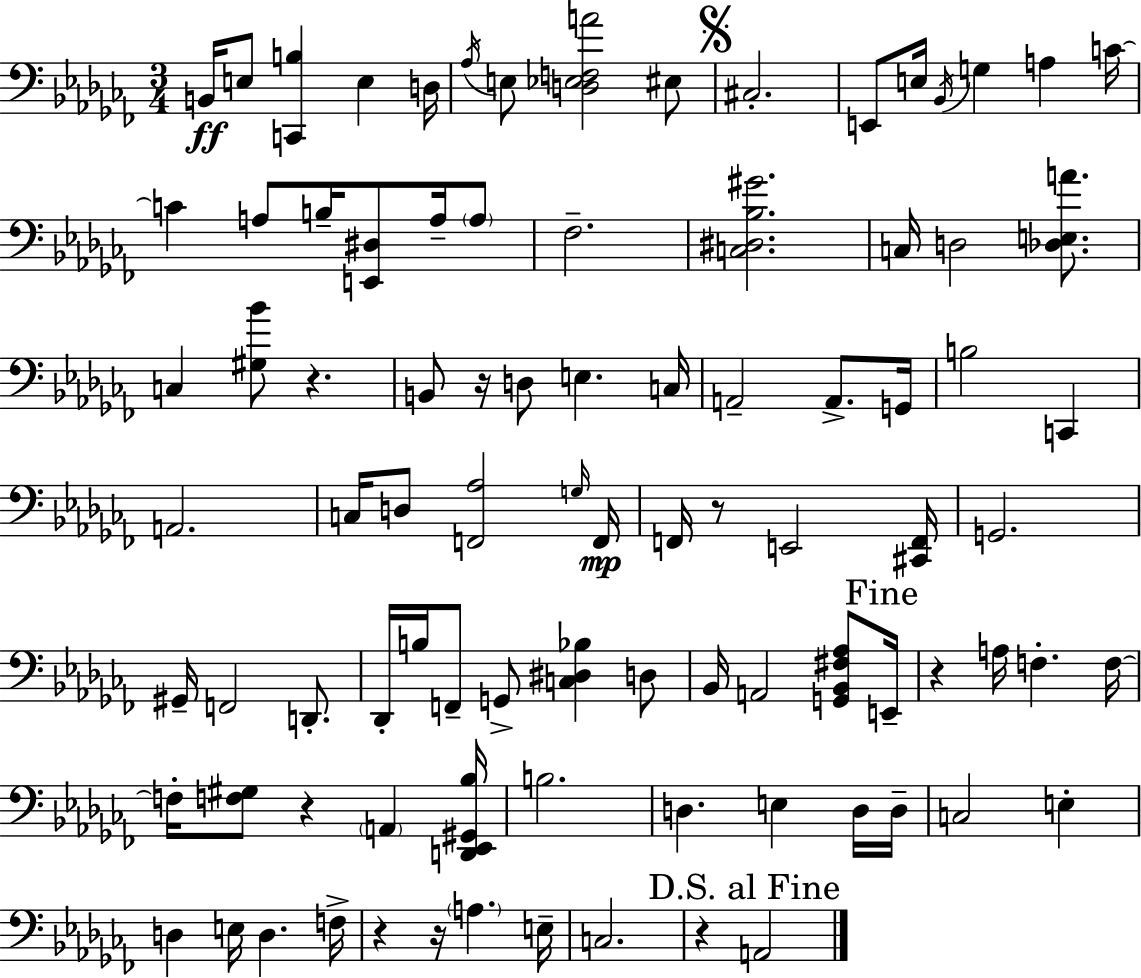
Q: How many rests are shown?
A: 8